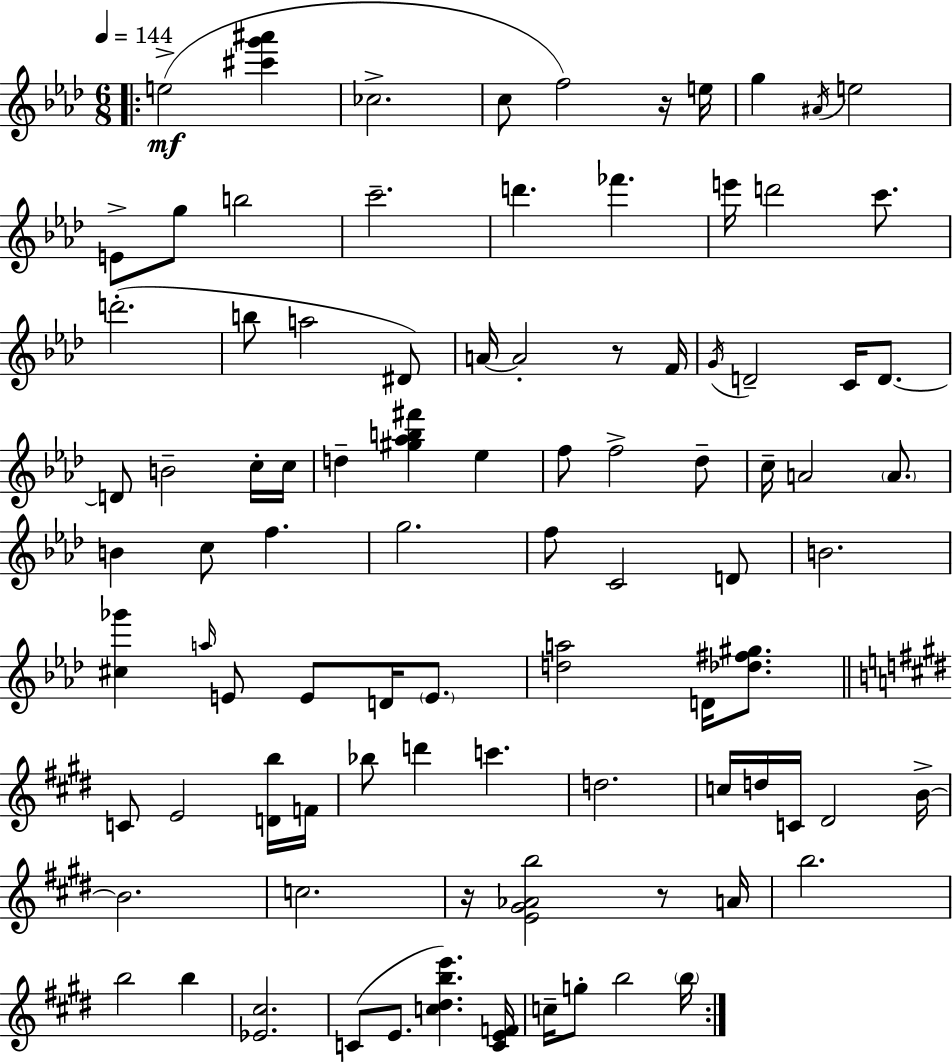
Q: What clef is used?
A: treble